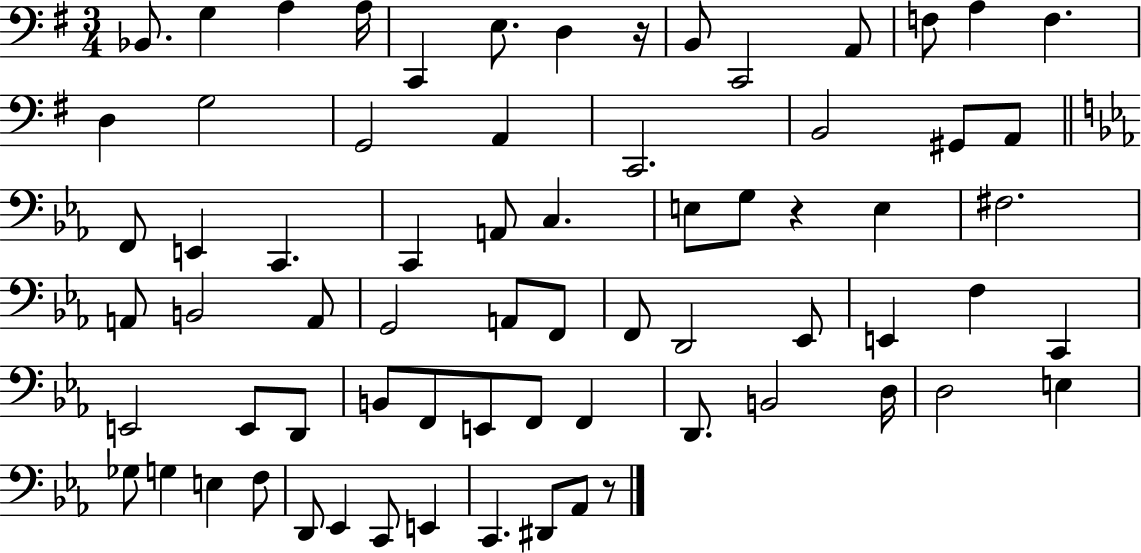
{
  \clef bass
  \numericTimeSignature
  \time 3/4
  \key g \major
  bes,8. g4 a4 a16 | c,4 e8. d4 r16 | b,8 c,2 a,8 | f8 a4 f4. | \break d4 g2 | g,2 a,4 | c,2. | b,2 gis,8 a,8 | \break \bar "||" \break \key ees \major f,8 e,4 c,4. | c,4 a,8 c4. | e8 g8 r4 e4 | fis2. | \break a,8 b,2 a,8 | g,2 a,8 f,8 | f,8 d,2 ees,8 | e,4 f4 c,4 | \break e,2 e,8 d,8 | b,8 f,8 e,8 f,8 f,4 | d,8. b,2 d16 | d2 e4 | \break ges8 g4 e4 f8 | d,8 ees,4 c,8 e,4 | c,4. dis,8 aes,8 r8 | \bar "|."
}